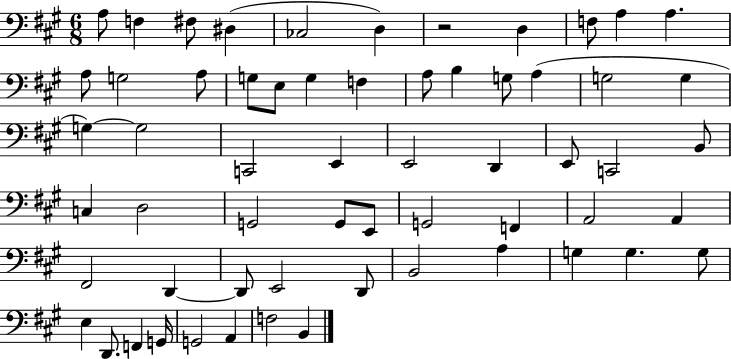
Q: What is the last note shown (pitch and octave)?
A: B2